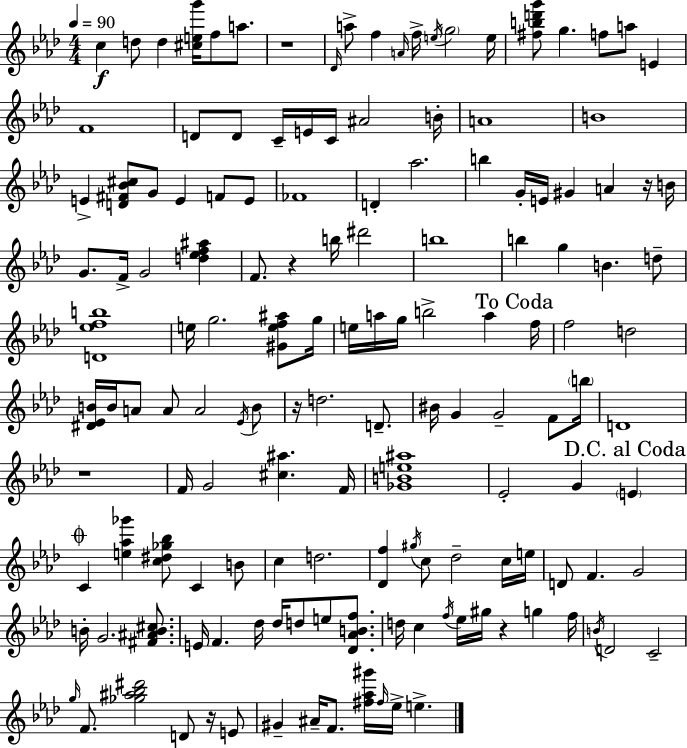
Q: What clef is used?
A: treble